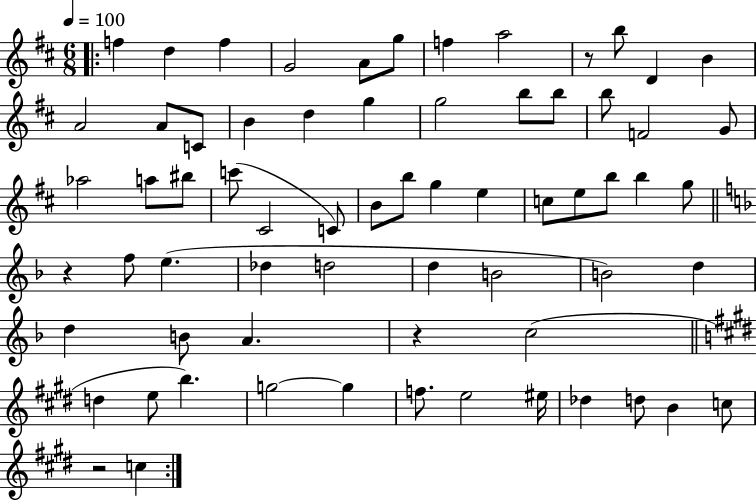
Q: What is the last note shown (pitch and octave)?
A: C5